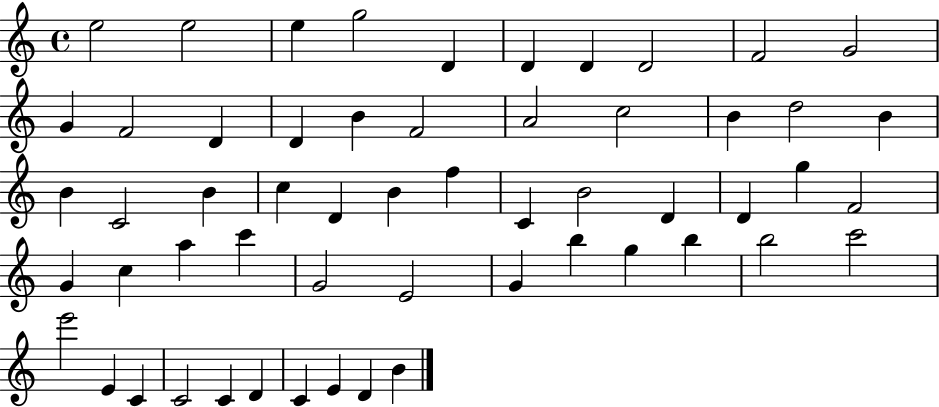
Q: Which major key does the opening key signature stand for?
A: C major